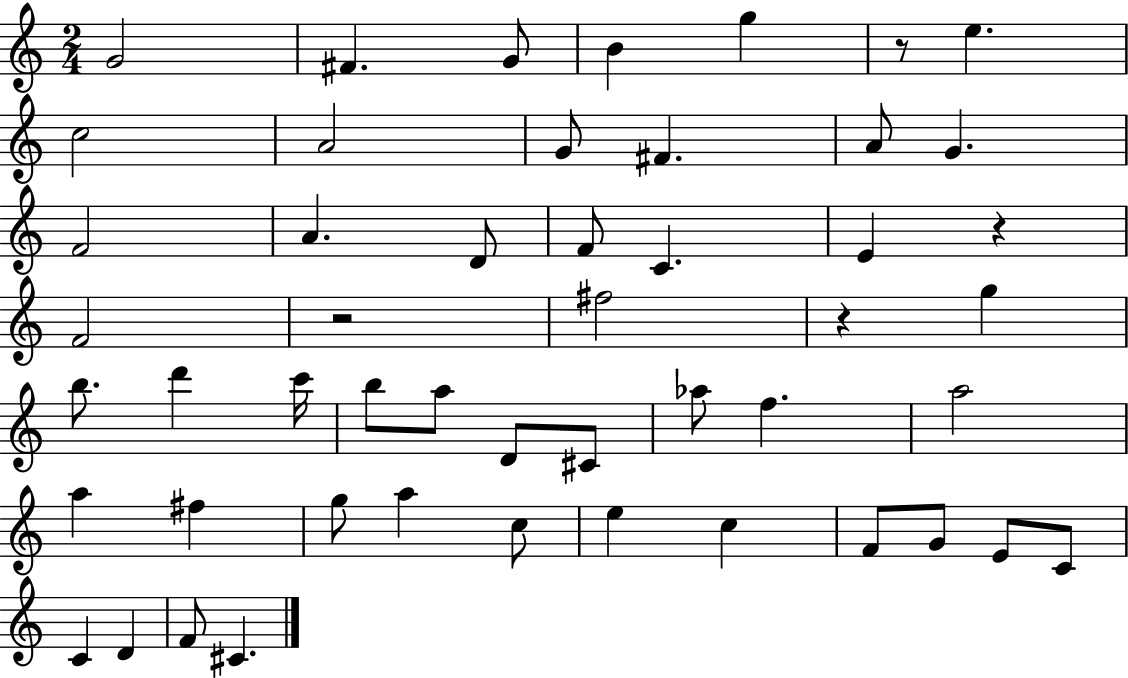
X:1
T:
M:2/4
L:1/8
K:C
G4 | ^F3 G | B2 g2 | z e3 |
c4 | A4 | G ^F3 | A G3 |
F4 | A3 D | F C3 | E2 z2 |
F4 | z4 | ^f4 | z2 g2 |
b3/2 d'2 c'/2 | b a D ^C | _a f3 | a4 |
a2 ^f2 | g a2 c | e2 c2 | F G E C |
C2 D2 | F ^C3 |]